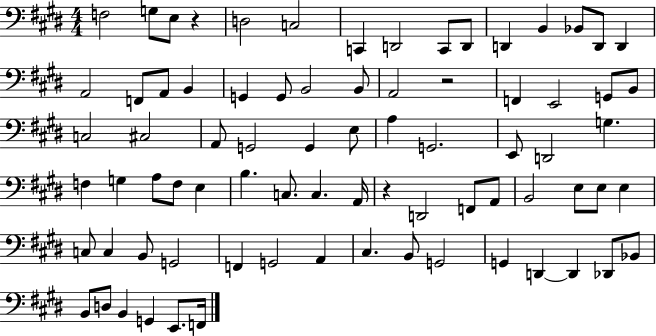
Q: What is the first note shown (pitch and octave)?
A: F3